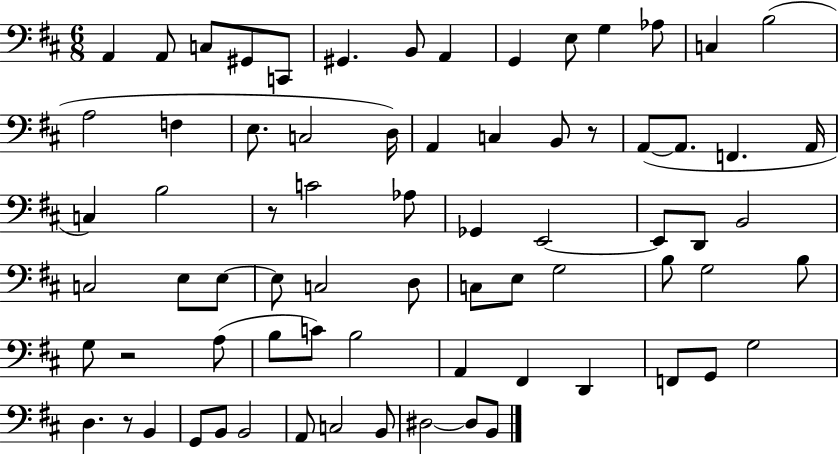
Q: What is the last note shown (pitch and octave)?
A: B2